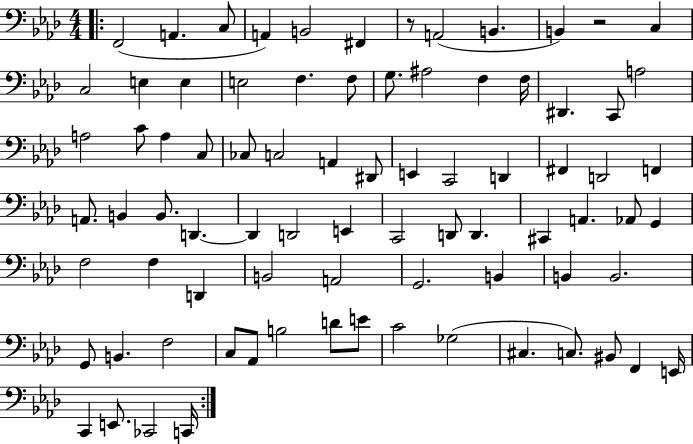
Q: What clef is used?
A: bass